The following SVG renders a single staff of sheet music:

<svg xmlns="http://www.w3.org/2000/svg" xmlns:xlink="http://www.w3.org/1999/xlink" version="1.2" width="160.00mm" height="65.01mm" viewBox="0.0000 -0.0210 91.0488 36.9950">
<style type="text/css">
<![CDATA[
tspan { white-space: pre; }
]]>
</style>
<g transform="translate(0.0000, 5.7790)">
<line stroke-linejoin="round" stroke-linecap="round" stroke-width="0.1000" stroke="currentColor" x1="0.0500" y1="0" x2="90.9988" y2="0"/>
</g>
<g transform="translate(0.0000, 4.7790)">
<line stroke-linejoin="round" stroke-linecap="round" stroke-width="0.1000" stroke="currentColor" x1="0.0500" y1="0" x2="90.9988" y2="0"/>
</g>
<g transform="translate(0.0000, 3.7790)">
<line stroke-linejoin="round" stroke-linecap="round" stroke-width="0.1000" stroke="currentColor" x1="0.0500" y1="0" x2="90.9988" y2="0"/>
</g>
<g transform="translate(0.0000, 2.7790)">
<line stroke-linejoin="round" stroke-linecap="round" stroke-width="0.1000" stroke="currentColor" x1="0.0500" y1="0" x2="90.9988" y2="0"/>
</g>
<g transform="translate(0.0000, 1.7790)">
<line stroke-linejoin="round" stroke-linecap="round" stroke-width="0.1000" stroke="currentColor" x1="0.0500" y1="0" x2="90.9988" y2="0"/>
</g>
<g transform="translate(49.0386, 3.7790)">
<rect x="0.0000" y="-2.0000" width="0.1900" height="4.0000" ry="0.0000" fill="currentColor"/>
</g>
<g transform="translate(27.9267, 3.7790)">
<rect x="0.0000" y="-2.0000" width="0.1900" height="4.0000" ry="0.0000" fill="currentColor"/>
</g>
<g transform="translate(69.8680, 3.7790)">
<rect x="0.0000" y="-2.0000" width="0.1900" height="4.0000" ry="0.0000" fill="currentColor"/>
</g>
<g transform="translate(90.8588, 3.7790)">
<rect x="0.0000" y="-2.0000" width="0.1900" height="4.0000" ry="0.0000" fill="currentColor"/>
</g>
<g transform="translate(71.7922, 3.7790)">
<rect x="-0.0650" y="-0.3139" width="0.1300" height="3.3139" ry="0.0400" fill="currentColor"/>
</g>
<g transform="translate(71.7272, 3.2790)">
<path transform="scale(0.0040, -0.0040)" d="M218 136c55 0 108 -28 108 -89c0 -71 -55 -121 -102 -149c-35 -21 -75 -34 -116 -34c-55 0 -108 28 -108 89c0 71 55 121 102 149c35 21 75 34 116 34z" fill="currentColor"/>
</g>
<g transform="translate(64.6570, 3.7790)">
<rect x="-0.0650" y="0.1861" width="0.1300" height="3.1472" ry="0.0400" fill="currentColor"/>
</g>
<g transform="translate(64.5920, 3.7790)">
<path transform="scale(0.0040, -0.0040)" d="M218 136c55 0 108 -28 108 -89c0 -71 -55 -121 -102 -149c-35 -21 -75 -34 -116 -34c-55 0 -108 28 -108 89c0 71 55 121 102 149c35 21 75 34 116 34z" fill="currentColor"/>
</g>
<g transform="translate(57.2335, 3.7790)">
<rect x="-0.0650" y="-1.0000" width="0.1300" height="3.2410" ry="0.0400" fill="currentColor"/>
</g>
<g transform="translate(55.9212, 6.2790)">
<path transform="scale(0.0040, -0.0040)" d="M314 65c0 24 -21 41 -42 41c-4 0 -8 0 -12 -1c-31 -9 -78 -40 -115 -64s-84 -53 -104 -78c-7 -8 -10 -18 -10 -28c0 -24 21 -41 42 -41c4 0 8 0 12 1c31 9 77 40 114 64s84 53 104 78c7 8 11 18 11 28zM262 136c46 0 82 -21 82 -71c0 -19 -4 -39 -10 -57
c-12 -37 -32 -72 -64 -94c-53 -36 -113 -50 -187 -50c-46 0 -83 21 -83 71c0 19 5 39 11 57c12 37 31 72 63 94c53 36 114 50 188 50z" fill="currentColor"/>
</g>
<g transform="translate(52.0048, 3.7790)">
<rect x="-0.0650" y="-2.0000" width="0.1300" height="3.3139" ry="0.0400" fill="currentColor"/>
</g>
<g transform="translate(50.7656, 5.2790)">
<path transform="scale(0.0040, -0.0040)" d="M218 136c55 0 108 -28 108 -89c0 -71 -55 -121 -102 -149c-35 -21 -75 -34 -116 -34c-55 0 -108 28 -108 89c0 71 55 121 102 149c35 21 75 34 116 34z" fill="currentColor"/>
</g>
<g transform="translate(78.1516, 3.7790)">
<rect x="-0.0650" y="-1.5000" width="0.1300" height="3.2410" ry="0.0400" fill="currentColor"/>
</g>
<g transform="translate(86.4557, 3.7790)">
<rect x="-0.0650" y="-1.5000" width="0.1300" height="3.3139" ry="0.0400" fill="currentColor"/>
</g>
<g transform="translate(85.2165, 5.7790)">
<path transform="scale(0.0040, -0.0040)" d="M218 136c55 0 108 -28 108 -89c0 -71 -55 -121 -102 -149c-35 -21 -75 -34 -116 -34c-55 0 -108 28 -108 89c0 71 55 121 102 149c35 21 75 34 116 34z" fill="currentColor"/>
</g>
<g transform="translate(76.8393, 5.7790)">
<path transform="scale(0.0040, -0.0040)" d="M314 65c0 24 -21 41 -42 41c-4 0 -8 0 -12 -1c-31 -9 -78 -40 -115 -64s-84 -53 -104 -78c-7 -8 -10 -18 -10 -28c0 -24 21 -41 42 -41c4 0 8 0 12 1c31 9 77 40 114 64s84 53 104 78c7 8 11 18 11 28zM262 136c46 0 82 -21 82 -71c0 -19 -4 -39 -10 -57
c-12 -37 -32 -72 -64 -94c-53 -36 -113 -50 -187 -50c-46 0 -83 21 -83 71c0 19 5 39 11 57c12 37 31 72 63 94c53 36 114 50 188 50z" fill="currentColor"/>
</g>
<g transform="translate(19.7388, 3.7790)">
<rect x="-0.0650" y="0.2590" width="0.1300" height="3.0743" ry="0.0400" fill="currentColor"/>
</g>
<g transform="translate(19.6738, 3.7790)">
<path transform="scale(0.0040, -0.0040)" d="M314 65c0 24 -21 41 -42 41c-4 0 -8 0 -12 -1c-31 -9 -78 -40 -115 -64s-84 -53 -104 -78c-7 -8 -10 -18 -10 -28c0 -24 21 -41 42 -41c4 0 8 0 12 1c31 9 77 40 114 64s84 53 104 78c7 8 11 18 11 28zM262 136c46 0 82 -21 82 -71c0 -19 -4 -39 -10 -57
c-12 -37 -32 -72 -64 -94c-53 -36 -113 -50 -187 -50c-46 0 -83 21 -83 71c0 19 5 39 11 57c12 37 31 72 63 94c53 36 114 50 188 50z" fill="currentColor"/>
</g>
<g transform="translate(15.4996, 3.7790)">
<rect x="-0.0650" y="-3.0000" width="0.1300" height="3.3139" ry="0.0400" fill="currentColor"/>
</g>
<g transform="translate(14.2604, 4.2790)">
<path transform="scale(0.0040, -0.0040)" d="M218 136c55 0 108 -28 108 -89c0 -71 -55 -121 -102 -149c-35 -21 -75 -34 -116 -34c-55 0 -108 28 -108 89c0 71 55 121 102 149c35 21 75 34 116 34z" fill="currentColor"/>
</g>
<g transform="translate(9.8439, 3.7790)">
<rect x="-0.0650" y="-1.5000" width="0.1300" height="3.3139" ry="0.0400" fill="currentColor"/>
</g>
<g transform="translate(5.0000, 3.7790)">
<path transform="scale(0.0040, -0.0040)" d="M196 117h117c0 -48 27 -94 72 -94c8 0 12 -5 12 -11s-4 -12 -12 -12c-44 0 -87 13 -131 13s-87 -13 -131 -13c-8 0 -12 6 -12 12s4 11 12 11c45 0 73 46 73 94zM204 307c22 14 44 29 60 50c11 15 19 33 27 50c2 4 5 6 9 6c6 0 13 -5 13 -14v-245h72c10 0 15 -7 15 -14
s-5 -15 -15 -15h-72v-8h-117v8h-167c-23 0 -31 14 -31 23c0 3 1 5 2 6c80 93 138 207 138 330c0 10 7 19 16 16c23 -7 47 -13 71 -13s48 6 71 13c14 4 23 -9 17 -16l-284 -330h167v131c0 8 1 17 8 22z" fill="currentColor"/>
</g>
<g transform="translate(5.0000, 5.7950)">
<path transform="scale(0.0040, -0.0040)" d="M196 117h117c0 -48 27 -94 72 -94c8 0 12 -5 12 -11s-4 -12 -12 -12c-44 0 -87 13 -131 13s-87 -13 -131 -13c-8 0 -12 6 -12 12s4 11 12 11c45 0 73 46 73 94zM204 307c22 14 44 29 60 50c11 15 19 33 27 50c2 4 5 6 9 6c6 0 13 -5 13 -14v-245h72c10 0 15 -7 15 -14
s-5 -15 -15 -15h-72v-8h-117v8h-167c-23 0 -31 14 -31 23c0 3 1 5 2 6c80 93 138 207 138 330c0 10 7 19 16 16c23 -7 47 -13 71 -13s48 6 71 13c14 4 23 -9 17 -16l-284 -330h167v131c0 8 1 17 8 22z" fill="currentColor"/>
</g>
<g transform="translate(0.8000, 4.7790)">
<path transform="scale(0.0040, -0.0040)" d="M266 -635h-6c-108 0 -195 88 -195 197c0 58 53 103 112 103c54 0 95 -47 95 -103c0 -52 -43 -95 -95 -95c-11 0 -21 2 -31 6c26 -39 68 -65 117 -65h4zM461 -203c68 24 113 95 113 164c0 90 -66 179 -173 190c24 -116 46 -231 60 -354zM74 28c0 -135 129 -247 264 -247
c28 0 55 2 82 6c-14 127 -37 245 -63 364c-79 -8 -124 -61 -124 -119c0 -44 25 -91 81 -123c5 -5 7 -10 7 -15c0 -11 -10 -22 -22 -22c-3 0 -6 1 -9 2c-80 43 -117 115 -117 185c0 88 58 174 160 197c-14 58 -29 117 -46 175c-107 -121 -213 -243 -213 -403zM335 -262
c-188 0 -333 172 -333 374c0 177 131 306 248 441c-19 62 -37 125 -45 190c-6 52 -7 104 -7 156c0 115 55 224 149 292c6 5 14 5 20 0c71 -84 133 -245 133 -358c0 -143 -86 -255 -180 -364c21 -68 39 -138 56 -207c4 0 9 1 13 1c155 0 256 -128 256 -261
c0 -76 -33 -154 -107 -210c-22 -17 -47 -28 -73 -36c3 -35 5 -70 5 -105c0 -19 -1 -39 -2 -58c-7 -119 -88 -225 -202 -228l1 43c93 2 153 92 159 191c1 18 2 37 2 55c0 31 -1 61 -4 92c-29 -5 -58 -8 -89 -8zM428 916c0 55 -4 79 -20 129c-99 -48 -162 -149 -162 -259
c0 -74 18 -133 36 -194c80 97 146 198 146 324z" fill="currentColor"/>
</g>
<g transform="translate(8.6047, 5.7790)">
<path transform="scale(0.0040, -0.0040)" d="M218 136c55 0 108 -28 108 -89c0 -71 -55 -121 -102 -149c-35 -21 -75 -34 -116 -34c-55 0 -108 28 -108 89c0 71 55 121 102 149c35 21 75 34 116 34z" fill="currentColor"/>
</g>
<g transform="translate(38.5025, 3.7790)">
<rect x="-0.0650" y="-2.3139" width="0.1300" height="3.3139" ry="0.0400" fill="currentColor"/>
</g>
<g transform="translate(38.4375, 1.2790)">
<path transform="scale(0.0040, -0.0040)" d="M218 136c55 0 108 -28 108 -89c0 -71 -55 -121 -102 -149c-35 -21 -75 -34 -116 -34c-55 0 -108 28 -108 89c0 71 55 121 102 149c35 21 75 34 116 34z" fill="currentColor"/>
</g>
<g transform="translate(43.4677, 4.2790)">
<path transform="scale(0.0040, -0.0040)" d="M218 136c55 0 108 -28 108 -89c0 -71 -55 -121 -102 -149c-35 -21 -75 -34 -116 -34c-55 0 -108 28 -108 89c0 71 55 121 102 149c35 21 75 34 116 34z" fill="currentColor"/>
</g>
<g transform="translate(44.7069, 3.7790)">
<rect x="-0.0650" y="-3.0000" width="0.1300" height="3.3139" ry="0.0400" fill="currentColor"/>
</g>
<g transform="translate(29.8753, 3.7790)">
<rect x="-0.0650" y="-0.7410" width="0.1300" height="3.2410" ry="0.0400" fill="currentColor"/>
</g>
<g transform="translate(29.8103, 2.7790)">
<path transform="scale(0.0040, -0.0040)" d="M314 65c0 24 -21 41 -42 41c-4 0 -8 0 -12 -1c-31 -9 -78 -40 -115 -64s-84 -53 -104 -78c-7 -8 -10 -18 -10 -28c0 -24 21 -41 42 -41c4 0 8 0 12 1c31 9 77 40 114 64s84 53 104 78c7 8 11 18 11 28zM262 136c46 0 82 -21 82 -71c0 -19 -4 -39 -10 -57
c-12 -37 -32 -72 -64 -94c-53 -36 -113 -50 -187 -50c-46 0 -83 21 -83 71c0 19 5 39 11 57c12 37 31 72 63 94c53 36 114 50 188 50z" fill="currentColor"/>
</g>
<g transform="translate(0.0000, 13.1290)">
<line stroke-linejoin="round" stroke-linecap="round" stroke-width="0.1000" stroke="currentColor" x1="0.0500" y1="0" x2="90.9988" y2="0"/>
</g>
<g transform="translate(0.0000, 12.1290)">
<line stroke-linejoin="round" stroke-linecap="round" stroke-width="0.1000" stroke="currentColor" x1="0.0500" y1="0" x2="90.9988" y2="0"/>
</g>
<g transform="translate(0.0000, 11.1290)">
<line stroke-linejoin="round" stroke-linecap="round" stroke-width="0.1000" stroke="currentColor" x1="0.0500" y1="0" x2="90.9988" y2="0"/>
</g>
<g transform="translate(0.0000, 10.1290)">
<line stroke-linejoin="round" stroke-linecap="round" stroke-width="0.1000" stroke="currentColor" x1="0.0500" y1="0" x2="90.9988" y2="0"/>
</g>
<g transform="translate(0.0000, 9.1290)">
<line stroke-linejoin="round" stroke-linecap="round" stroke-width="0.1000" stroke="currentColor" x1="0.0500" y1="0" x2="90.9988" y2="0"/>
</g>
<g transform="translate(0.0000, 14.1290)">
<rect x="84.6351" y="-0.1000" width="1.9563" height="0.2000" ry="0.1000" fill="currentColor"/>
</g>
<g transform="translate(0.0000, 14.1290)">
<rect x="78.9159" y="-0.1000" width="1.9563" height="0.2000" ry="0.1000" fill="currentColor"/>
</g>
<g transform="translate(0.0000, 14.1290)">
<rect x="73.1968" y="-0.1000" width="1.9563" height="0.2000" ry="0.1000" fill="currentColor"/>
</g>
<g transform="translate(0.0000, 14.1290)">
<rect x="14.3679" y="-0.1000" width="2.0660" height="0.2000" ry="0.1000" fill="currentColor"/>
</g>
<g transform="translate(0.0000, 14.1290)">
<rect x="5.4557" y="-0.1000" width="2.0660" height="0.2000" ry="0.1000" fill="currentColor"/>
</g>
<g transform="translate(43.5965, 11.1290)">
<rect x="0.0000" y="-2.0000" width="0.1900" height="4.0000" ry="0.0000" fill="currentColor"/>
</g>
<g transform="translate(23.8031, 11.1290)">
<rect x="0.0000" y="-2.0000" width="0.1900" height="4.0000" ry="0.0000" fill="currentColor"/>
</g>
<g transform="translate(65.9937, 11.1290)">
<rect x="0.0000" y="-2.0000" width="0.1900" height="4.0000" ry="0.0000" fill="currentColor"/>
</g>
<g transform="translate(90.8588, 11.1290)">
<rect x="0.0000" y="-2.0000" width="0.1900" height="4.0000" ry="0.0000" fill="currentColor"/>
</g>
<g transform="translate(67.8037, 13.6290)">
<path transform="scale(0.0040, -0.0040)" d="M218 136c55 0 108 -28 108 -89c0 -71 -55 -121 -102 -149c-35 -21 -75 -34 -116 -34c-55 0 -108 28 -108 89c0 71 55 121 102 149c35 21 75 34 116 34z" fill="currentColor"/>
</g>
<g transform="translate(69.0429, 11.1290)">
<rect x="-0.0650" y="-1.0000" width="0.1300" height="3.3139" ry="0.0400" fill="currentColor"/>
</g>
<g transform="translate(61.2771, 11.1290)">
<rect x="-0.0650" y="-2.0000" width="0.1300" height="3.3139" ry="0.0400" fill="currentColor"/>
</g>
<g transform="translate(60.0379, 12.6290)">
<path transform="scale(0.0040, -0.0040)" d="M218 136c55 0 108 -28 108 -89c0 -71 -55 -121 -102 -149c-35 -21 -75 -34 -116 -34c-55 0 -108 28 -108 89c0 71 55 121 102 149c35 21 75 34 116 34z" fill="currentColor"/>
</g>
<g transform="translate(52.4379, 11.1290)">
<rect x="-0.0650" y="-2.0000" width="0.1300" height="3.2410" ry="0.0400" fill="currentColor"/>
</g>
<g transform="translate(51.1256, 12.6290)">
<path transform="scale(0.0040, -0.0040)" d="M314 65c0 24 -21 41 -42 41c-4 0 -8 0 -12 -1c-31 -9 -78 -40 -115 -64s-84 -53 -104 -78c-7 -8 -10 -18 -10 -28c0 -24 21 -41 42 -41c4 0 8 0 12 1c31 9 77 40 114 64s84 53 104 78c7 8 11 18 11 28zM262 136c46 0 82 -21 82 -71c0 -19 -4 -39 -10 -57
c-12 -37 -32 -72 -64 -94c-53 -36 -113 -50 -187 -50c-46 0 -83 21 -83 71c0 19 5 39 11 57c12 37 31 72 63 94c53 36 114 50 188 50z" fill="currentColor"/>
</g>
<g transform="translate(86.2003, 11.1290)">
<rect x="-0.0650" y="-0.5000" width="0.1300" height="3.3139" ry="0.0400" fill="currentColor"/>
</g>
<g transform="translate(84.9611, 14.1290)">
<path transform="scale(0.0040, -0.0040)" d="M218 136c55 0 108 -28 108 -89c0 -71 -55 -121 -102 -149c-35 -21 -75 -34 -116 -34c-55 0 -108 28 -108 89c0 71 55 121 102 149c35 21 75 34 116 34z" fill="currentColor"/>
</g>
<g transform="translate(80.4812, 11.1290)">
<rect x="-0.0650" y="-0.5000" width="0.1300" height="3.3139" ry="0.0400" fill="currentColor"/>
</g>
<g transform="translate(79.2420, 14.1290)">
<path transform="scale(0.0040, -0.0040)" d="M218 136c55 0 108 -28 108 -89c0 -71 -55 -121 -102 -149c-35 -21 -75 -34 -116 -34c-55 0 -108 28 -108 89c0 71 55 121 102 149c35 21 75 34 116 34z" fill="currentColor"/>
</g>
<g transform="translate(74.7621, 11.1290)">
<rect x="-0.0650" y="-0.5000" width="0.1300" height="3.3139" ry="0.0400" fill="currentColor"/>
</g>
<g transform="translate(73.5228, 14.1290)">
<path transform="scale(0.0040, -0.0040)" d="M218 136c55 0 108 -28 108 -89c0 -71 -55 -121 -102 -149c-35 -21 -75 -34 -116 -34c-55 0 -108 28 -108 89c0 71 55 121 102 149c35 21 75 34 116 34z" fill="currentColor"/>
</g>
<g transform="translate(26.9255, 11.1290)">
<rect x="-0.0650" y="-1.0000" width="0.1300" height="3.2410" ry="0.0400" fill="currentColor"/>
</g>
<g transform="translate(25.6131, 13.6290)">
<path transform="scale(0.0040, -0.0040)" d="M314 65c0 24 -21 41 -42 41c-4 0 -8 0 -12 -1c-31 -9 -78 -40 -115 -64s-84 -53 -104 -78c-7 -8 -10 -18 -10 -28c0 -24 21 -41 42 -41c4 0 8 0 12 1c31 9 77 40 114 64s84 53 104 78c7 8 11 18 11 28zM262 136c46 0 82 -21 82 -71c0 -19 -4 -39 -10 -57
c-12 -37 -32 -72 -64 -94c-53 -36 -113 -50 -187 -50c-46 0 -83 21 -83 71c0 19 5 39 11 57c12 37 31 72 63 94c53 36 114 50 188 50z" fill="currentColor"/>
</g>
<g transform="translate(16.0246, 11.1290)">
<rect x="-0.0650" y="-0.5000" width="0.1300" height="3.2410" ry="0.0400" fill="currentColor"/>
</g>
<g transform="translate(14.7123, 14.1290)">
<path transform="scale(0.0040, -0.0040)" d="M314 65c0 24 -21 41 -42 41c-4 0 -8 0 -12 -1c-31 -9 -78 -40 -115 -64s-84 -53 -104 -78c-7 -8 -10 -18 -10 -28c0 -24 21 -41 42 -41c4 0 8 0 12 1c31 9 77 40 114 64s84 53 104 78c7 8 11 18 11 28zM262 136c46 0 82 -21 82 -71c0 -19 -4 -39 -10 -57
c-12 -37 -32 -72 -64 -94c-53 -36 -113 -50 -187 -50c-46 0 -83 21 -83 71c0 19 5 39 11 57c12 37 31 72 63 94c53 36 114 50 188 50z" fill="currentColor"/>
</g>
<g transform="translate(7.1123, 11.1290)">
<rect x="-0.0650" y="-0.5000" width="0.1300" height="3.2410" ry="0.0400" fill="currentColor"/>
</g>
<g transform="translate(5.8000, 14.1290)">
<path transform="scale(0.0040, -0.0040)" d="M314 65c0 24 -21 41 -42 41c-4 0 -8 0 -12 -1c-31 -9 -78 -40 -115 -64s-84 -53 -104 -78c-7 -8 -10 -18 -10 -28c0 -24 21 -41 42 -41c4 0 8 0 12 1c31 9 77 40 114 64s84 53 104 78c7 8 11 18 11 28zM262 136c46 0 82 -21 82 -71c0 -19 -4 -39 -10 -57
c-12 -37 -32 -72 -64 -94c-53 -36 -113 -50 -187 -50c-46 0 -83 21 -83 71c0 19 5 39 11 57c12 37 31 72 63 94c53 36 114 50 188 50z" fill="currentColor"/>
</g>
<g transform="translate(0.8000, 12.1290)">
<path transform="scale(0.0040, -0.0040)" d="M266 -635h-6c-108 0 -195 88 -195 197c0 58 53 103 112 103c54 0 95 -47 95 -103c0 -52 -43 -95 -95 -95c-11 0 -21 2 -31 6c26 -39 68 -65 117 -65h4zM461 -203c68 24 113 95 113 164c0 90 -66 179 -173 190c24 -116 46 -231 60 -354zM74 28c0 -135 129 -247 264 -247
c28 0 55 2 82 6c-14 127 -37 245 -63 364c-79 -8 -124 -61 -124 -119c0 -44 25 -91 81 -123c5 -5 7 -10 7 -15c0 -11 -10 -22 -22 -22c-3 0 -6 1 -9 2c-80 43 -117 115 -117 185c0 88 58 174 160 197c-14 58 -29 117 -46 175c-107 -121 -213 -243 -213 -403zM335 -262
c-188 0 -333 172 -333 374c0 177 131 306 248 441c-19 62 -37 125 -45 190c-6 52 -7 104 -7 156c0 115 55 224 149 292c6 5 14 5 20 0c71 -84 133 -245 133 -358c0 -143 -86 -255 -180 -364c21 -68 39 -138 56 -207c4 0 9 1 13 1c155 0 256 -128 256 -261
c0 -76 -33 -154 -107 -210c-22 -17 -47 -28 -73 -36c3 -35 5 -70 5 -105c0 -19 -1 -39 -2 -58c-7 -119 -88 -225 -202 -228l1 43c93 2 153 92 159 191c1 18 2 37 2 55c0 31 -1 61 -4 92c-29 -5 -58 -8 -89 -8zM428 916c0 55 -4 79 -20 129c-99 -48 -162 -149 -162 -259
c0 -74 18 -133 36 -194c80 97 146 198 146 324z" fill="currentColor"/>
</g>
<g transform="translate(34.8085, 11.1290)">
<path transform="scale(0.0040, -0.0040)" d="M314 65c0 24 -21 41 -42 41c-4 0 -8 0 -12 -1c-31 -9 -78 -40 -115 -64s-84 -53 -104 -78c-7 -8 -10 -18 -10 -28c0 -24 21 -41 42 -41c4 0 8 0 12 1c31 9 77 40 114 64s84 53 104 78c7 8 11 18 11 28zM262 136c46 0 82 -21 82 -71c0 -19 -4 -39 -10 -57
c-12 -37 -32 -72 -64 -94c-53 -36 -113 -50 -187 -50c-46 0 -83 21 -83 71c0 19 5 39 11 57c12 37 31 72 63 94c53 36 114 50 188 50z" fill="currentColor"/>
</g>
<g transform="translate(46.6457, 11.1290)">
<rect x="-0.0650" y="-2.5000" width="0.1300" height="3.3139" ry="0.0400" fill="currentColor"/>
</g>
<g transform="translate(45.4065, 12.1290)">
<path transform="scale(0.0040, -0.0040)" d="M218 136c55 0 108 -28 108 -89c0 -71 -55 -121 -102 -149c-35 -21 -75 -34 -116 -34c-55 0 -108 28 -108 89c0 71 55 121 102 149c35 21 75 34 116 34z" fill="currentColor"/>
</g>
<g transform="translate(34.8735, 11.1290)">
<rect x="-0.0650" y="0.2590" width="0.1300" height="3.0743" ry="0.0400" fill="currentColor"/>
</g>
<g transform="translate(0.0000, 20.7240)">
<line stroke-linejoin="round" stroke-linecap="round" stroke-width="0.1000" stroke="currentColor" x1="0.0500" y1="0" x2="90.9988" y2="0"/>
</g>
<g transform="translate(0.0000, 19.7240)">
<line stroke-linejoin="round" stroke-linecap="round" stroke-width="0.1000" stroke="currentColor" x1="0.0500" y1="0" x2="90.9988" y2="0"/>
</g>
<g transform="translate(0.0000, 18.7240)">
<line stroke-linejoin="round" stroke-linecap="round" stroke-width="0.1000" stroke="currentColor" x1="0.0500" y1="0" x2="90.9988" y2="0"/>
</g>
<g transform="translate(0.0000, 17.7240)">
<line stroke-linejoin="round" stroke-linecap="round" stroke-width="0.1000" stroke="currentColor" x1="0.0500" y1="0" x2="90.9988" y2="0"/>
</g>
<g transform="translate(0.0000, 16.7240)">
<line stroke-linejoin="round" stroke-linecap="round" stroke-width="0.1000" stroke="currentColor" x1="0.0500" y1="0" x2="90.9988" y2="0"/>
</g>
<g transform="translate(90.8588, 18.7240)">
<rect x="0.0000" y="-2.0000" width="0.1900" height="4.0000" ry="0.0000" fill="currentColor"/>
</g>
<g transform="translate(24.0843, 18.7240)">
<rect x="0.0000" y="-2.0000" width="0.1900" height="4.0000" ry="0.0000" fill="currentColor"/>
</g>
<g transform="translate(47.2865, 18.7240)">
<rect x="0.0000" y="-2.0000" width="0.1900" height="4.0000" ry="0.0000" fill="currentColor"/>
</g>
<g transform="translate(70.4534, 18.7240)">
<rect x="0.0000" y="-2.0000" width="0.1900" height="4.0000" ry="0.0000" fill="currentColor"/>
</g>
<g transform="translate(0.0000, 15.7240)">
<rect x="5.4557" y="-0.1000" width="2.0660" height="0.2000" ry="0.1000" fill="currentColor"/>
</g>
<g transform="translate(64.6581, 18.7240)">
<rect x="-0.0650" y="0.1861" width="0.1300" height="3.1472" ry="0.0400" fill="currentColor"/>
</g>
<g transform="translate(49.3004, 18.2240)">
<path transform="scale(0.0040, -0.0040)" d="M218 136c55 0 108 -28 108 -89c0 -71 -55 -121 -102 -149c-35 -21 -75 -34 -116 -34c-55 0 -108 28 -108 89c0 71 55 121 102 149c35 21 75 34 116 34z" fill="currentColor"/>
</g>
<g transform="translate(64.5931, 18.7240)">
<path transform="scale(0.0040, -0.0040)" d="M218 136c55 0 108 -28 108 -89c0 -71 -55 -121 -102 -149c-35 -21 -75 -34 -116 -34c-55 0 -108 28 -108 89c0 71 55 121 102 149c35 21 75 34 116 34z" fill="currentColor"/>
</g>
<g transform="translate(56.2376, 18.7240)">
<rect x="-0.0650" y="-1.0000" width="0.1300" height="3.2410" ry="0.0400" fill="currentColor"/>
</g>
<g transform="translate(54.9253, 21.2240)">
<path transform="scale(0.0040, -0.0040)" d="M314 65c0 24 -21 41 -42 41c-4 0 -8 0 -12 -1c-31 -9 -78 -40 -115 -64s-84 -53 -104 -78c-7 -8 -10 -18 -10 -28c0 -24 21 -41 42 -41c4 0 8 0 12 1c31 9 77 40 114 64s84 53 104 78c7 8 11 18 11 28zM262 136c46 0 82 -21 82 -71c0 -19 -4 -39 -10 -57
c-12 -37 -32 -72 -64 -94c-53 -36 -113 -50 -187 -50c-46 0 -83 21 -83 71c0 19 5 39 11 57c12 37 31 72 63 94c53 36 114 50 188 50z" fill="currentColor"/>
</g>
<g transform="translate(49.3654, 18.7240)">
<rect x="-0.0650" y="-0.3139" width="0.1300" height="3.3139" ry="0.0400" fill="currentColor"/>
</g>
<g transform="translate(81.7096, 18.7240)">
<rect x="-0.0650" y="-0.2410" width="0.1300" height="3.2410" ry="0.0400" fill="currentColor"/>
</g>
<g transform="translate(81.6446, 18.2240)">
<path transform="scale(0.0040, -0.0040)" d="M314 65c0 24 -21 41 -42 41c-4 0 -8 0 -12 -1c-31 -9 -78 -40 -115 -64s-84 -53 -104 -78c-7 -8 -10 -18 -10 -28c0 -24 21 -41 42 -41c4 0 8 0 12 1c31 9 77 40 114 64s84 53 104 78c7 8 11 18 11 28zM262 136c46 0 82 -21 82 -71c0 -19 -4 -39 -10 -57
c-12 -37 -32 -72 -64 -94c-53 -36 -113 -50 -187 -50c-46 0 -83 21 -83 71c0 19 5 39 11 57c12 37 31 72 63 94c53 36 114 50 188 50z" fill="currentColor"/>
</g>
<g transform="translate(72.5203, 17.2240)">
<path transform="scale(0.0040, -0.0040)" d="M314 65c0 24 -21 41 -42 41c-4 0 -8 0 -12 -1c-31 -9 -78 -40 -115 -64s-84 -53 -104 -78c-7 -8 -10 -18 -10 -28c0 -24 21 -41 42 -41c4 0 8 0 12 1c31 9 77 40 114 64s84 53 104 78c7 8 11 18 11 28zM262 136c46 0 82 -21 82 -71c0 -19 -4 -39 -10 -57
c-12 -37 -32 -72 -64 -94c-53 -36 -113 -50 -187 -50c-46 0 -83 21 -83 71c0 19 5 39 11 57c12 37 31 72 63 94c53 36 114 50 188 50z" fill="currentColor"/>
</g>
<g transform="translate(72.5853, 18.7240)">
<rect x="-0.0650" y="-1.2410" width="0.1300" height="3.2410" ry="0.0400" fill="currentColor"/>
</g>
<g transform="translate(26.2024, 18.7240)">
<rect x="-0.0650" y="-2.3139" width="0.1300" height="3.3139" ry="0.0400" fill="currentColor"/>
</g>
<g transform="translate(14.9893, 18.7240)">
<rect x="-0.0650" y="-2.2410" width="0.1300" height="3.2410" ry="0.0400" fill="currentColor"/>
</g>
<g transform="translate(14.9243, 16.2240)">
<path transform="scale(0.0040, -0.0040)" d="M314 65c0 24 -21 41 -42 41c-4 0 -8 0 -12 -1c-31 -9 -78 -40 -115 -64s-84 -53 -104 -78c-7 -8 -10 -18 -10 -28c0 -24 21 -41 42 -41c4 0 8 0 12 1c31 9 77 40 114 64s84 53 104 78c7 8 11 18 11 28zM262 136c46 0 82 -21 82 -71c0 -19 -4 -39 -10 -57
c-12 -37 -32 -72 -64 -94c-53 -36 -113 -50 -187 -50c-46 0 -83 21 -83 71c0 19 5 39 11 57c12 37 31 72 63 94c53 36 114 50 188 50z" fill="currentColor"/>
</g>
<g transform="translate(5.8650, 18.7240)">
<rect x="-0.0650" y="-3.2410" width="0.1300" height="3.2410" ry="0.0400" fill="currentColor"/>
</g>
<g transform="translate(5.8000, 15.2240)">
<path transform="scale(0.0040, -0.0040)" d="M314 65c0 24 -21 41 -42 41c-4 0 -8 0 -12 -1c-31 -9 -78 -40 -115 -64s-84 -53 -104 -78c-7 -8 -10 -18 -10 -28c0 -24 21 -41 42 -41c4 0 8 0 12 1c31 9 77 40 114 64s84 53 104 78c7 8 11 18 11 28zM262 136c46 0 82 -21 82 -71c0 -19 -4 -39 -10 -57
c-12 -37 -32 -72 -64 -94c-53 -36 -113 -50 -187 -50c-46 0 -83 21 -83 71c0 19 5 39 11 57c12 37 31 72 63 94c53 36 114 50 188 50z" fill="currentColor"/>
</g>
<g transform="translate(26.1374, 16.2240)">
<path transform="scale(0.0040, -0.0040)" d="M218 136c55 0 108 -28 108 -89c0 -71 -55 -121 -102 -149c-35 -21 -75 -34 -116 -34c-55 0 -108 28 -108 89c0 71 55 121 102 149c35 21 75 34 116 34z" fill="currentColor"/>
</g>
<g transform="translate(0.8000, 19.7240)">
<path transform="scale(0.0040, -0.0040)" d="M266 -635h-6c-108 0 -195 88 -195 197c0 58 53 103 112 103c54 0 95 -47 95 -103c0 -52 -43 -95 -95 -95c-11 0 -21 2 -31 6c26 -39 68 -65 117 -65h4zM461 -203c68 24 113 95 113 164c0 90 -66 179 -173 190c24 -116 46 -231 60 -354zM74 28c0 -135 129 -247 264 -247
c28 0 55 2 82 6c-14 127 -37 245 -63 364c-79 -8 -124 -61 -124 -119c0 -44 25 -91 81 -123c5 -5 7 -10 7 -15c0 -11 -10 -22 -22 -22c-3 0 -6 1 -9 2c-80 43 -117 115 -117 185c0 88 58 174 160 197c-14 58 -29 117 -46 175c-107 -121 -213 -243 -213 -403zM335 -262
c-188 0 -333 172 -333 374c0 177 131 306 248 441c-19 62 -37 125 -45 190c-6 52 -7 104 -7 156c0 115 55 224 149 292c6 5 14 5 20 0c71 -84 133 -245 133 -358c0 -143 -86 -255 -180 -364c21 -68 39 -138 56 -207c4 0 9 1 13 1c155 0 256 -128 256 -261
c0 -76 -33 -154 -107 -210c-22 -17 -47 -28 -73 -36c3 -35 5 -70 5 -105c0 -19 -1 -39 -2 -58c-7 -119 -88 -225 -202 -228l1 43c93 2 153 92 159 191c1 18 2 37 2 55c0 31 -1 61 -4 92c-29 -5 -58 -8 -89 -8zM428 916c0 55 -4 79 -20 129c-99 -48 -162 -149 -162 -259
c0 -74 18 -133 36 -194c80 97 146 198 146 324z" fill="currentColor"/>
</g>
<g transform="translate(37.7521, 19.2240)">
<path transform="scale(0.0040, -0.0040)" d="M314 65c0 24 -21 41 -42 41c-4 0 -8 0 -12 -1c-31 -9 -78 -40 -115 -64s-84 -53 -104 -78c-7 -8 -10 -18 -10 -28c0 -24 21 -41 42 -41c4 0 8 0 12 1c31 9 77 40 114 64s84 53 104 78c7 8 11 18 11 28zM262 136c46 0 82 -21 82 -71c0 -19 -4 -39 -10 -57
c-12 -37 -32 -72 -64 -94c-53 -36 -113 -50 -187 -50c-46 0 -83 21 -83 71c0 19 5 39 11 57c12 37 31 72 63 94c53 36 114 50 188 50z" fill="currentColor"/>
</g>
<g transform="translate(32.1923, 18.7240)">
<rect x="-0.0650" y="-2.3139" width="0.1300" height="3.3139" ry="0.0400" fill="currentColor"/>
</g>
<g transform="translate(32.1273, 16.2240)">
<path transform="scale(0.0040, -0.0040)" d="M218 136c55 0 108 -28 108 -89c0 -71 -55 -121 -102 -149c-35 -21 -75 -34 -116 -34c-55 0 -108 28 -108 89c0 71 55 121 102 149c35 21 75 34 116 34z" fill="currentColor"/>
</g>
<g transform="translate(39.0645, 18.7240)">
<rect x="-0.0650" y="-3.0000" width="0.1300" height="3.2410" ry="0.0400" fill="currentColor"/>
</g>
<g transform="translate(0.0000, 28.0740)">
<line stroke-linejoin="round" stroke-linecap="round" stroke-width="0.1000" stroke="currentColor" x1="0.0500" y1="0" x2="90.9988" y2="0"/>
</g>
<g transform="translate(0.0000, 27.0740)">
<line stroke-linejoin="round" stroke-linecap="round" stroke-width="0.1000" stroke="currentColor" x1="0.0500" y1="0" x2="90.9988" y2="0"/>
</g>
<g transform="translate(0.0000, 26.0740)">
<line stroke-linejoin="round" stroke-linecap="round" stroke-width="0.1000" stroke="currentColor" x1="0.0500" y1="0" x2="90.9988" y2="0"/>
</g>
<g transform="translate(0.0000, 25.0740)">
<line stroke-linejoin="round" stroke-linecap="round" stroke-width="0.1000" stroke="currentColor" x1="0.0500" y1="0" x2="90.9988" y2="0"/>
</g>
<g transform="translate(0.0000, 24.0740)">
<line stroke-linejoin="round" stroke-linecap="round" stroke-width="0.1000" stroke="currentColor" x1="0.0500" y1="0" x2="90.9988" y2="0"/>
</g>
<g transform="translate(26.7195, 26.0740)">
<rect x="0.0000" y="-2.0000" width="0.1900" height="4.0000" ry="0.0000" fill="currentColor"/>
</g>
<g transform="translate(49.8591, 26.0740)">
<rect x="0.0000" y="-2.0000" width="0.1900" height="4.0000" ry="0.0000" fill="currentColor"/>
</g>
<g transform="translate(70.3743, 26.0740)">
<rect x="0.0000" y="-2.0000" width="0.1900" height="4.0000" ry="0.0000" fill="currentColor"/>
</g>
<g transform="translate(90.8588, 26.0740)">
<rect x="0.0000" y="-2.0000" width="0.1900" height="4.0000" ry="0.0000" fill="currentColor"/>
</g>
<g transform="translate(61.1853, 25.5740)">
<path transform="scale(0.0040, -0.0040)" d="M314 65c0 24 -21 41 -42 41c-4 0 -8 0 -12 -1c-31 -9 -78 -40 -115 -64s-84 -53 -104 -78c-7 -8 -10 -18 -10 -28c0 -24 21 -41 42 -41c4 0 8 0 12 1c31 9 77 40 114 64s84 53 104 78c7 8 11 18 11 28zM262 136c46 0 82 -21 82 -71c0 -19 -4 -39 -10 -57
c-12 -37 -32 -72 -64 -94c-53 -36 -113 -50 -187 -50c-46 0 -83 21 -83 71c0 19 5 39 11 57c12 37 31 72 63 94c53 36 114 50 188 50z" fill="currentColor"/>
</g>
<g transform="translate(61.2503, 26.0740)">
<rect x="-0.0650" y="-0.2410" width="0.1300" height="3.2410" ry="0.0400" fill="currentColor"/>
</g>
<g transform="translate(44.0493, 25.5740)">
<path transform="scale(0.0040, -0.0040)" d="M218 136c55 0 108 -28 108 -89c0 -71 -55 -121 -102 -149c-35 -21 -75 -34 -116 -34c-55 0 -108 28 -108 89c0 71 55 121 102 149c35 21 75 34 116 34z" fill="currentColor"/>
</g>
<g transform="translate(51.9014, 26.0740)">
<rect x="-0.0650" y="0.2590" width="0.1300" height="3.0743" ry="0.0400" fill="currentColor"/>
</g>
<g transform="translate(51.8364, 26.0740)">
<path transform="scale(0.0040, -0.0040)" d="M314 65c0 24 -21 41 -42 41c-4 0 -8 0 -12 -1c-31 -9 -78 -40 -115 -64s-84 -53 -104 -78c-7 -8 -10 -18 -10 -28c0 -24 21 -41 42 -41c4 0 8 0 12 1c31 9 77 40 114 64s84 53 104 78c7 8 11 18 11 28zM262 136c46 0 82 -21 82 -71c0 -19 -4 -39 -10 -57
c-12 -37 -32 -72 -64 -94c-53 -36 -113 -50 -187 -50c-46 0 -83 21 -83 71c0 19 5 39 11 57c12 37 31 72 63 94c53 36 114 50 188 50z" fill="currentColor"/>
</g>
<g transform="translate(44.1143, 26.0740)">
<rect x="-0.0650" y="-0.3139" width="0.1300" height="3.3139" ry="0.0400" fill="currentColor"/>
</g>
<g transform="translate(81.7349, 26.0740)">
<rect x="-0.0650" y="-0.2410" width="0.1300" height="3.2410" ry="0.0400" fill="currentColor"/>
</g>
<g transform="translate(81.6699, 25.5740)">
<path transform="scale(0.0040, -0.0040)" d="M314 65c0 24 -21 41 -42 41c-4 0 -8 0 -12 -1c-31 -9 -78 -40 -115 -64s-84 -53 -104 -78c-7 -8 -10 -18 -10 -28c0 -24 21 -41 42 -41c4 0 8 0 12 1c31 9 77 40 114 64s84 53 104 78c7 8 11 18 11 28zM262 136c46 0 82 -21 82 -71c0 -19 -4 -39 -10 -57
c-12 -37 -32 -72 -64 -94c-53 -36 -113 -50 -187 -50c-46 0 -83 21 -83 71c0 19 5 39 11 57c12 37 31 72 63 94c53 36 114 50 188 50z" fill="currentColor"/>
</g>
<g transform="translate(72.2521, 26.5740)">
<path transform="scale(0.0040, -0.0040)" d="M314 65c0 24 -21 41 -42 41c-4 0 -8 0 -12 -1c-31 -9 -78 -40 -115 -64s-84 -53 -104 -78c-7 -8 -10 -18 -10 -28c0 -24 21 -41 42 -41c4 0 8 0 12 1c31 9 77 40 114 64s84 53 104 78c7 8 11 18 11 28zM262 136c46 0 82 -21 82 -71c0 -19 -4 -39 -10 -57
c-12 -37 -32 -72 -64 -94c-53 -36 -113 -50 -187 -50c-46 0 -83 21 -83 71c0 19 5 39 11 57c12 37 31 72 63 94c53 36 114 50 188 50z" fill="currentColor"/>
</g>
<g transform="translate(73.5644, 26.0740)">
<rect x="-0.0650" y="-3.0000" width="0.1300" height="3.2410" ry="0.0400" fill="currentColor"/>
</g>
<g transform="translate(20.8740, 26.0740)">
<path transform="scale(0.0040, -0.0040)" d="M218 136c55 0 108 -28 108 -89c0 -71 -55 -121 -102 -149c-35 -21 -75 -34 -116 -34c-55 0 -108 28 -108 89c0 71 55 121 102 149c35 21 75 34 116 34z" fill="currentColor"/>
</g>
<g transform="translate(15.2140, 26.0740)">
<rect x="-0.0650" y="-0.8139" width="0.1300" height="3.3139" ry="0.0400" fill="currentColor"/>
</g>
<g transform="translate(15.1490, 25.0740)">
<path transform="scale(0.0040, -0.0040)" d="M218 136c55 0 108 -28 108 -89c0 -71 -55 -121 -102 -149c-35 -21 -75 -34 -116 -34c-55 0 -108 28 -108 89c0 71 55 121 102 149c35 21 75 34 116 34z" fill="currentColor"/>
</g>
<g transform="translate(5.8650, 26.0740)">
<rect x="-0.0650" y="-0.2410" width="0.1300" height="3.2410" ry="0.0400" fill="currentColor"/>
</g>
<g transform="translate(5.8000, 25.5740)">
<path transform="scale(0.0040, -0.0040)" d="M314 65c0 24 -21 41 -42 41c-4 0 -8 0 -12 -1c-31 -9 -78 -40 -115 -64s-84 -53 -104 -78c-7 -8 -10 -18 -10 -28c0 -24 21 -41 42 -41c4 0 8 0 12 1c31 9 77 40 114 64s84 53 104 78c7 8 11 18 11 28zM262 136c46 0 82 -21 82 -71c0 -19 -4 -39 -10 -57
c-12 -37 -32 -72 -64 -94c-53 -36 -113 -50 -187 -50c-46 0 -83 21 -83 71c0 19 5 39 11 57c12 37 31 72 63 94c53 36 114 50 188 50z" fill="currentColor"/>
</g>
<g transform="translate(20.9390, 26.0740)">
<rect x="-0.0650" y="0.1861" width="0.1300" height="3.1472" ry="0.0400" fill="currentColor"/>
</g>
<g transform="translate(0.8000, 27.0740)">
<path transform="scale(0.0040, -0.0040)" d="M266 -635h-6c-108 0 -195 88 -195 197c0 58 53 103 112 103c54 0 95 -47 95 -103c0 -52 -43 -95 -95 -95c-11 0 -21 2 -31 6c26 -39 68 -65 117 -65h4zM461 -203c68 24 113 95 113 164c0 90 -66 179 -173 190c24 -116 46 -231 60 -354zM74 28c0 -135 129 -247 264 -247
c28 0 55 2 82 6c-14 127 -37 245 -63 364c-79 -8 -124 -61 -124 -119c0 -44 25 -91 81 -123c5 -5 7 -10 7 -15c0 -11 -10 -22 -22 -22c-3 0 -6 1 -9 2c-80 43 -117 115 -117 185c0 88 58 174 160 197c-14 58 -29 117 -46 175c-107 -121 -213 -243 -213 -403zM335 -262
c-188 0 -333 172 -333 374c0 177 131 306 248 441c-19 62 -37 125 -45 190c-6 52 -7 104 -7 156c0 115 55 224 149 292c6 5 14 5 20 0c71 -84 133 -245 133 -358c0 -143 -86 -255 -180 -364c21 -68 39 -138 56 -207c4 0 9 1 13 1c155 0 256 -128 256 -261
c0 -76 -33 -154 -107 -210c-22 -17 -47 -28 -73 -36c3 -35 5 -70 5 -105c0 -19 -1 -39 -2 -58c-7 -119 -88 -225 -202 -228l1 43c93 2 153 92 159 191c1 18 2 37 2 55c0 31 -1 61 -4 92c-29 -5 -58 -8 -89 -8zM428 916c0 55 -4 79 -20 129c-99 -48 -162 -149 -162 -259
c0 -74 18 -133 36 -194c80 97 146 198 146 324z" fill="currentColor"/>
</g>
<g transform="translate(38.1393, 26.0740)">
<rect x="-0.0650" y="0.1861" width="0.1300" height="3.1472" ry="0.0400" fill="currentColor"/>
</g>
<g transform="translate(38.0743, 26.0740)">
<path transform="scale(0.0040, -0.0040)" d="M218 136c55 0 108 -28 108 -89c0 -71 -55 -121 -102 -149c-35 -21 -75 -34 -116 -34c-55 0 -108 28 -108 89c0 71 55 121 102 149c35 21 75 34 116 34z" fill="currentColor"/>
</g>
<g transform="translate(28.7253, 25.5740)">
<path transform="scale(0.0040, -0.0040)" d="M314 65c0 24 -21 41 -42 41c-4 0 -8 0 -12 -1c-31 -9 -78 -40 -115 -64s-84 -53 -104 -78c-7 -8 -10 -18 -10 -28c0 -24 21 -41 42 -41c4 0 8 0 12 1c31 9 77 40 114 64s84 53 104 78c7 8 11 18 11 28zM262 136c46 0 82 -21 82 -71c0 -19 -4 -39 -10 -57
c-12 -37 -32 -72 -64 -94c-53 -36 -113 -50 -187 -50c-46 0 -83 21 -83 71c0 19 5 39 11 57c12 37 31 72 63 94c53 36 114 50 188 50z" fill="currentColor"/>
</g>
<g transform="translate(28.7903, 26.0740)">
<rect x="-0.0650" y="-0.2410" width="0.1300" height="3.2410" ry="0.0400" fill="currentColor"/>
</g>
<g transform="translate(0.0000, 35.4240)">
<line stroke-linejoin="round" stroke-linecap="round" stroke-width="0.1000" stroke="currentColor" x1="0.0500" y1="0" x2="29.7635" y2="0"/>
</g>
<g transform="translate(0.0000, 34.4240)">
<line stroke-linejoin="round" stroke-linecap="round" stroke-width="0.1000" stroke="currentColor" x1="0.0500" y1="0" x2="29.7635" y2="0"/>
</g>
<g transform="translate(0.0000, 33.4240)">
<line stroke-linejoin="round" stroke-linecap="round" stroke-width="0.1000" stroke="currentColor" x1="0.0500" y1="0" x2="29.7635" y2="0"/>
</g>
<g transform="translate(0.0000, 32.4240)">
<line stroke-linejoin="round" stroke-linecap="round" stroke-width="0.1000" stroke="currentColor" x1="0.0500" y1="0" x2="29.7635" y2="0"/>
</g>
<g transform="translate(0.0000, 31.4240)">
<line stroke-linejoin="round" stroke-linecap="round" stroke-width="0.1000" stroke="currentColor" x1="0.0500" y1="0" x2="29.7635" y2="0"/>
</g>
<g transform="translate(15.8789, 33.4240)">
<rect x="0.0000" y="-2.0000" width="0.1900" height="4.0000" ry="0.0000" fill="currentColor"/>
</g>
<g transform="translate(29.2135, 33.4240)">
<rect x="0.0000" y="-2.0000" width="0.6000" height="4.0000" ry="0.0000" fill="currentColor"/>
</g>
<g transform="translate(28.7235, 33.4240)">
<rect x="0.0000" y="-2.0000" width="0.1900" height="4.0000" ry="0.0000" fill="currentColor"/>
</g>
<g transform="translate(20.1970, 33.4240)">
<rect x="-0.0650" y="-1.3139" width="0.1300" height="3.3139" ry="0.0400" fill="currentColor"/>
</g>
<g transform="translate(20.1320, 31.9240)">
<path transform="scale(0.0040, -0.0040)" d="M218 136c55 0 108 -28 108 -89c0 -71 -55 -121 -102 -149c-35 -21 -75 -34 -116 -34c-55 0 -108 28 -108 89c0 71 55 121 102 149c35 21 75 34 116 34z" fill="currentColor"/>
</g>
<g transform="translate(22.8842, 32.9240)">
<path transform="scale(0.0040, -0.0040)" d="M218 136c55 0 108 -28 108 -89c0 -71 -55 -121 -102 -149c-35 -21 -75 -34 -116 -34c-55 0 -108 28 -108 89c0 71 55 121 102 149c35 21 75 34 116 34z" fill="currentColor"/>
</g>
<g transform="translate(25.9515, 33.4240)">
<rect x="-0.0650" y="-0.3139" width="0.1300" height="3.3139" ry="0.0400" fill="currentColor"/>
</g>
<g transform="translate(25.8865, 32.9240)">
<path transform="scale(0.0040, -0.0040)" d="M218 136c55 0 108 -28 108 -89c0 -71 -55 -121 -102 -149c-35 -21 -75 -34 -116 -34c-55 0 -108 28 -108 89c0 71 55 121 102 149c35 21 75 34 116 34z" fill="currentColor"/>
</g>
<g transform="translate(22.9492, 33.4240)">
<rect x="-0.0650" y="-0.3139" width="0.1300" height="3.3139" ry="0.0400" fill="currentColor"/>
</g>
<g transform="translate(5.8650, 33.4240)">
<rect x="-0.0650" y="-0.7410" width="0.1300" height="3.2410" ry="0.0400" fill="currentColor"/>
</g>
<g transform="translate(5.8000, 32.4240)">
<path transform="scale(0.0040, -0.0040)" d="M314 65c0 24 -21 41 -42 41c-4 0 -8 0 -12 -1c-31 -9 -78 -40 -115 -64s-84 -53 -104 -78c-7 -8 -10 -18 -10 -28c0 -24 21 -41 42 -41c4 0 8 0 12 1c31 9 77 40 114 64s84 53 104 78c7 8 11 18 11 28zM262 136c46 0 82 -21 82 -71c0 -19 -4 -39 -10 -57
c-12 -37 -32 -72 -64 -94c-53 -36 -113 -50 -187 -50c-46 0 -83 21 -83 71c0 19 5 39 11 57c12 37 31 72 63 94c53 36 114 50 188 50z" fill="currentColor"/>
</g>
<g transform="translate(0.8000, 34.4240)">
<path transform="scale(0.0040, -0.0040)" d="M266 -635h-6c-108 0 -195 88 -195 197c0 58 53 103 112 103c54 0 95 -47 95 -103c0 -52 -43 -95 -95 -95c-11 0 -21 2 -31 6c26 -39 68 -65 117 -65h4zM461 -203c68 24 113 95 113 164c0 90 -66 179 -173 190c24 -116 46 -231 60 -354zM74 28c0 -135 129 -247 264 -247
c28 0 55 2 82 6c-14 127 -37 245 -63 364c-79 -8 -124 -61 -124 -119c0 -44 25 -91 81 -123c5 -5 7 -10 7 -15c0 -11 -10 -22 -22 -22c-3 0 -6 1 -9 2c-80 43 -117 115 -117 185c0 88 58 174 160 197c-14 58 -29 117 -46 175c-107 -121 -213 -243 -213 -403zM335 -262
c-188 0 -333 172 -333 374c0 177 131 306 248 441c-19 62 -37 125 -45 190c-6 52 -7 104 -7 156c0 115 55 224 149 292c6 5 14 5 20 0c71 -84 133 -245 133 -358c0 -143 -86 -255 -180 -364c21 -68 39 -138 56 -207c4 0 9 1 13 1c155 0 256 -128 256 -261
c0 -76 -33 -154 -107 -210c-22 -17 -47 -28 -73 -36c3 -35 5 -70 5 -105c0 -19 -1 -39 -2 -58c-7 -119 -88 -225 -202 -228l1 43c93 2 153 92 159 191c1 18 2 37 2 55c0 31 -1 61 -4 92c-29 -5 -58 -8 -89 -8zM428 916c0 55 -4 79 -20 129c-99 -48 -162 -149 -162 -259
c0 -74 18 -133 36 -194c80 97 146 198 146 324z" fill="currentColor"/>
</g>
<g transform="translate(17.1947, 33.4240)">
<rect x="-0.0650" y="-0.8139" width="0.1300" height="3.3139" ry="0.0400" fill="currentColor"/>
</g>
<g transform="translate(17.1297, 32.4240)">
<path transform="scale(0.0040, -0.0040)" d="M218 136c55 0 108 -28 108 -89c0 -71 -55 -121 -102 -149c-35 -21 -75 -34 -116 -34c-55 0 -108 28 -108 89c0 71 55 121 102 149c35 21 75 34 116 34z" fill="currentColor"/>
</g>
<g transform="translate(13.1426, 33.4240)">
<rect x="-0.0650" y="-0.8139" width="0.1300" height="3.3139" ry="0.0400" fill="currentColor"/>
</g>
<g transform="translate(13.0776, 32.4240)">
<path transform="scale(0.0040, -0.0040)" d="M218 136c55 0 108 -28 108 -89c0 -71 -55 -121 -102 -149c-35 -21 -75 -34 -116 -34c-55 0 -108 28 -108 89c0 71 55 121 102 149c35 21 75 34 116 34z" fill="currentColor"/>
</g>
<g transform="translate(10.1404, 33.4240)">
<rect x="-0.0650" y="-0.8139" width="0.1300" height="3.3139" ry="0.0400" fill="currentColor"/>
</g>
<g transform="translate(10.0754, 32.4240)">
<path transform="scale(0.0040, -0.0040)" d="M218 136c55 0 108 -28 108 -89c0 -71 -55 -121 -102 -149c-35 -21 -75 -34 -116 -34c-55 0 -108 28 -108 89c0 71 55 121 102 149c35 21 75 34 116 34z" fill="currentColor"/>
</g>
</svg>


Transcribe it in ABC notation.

X:1
T:
M:4/4
L:1/8
K:C
E2 A2 B4 | d4 g2 A2 | F2 D4 B2 | c2 E4 E2 |
C4 C4 | D4 B4 | G2 F4 F2 | D2 C2 C2 C2 |
b4 g4 | g2 g2 A4 | c2 D4 B2 | e4 c4 |
c4 d2 B2 | c4 B2 c2 | B4 c4 | A4 c4 |
d4 d2 d2 | d2 e2 c2 c2 |]